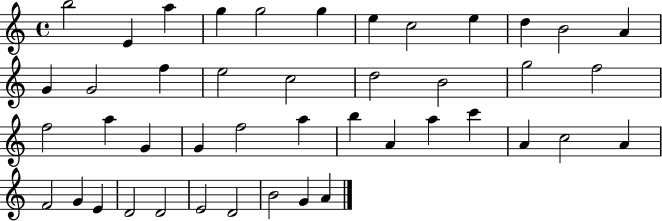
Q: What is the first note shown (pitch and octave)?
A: B5